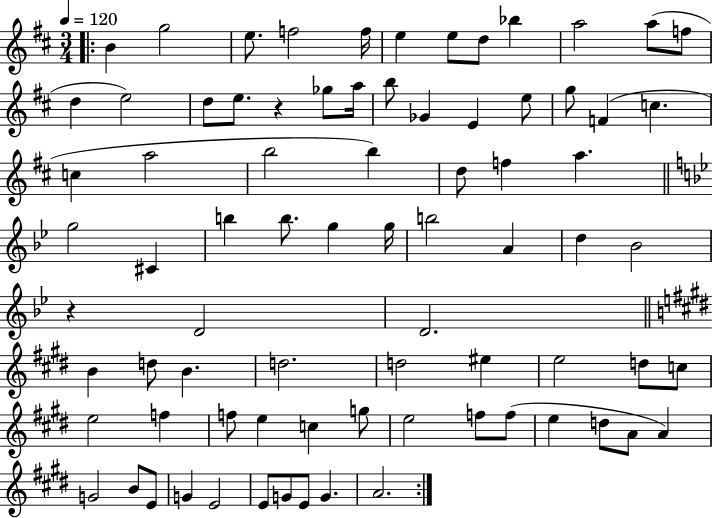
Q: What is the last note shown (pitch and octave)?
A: A4